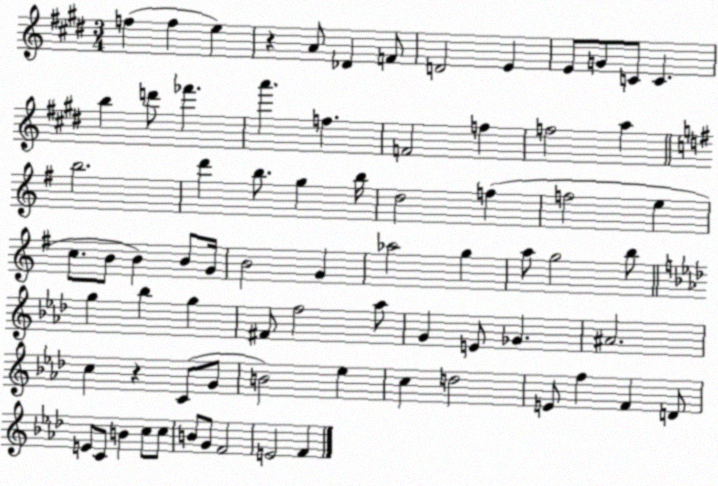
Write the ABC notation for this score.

X:1
T:
M:3/4
L:1/8
K:E
(=f2 =f2 e2) | z2 A _D2 =F | =D4 E2 | E =G =C =C3 |
b2 =d' _f'3 | a'3 =f3 | =F4 =f2 | =f4 a2 ||
K:G
b6 | d'2 b3/2 g2 b/2 | d4 (=f2 | =f4 e2 |
c3/2 B B2) B G/2 | B4 G2 | _a4 g2 | a g4 b ||
K:Ab
g2 b2 g2 | ^F =f4 a | G2 =E _G3 | ^A6 |
c2 z2 (C G | =B4) e2 | c2 =d4 | =E f2 F2 =D |
=E C =B2 c c | =B G F4 | =E4 F2 |]